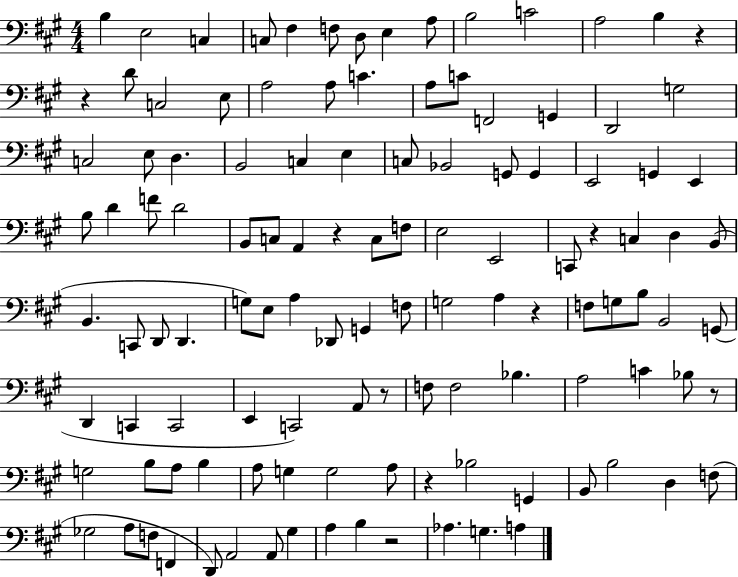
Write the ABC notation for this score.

X:1
T:
M:4/4
L:1/8
K:A clef=bass
B,2 E,4 =C,2 | =C, F,2 =F, D, E,2 A, | B,4 =C4 | A,4 B,2 z2 |
z2 D =C,4 E, | A,4 A, =C3 | A, =C =F,,4 =G,,2 | D,,4 =G,4 |
=C,4 E, D,3 | B,,4 =C,2 E,2 | =C, _B,,4 =G,, =G,,2 | E,,4 =G,,2 E,,2 |
B, D2 =F D4 | B,, =C, A,,2 z2 =C, =F, | E,4 E,,4 | =C,, z2 =C,2 D,2 (B,, |
B,,3 =C,, D,, D,,3 | =G,) E, A,2 _D,, =G,,2 =F, | =G,4 A,2 z2 | =F, =G, B, B,,4 (=G,, |
D,,2 =C,,2 =C,,4 | E,,2 =C,,4) A,, z | =F, =F,4 _B,3 | A,4 =C2 _B, z |
=G,4 B, A, B,2 | A, =G,2 =G,4 A, | z2 _B,4 =G,,2 | B,, B,4 D,2 (=F, |
_G,4 A, =F, =F,,2 | D,,) A,,4 A,, G,2 | A,2 B,2 z4 | _A,3 =G,3 =A,2 |]